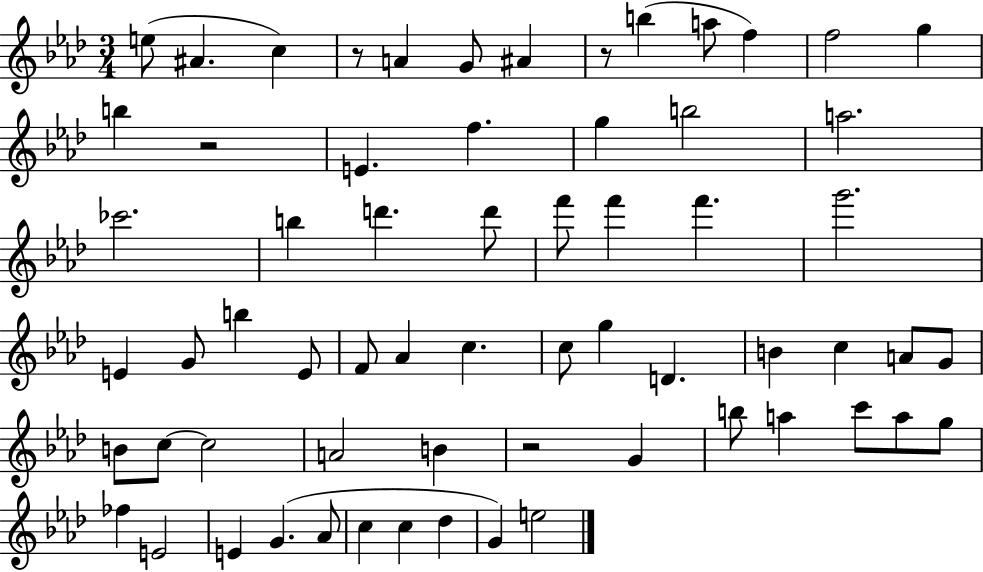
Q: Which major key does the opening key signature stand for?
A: Ab major